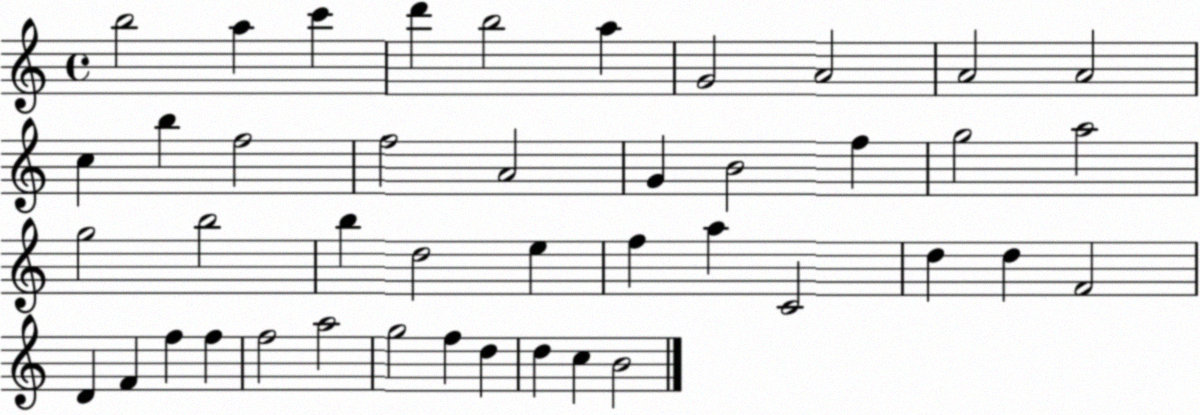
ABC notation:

X:1
T:
M:C
L:1/8
K:C
b4 a2 c'2 | d'2 b4 a2 | G4 A4 | A4 A4 |
c2 b2 f4 | f4 A4 | G2 B4 f2 | g4 a4 |
g4 b4 | b2 d4 e2 | f2 a2 C4 | d2 d2 F4 |
D2 F2 f2 f2 | f4 a4 | g4 f2 d2 | d2 c2 B4 |]